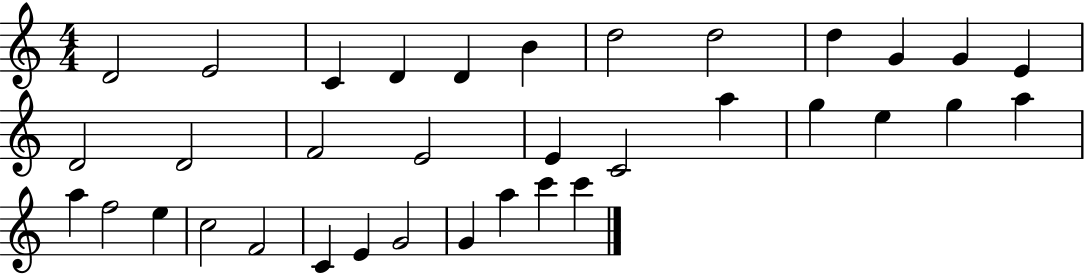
D4/h E4/h C4/q D4/q D4/q B4/q D5/h D5/h D5/q G4/q G4/q E4/q D4/h D4/h F4/h E4/h E4/q C4/h A5/q G5/q E5/q G5/q A5/q A5/q F5/h E5/q C5/h F4/h C4/q E4/q G4/h G4/q A5/q C6/q C6/q